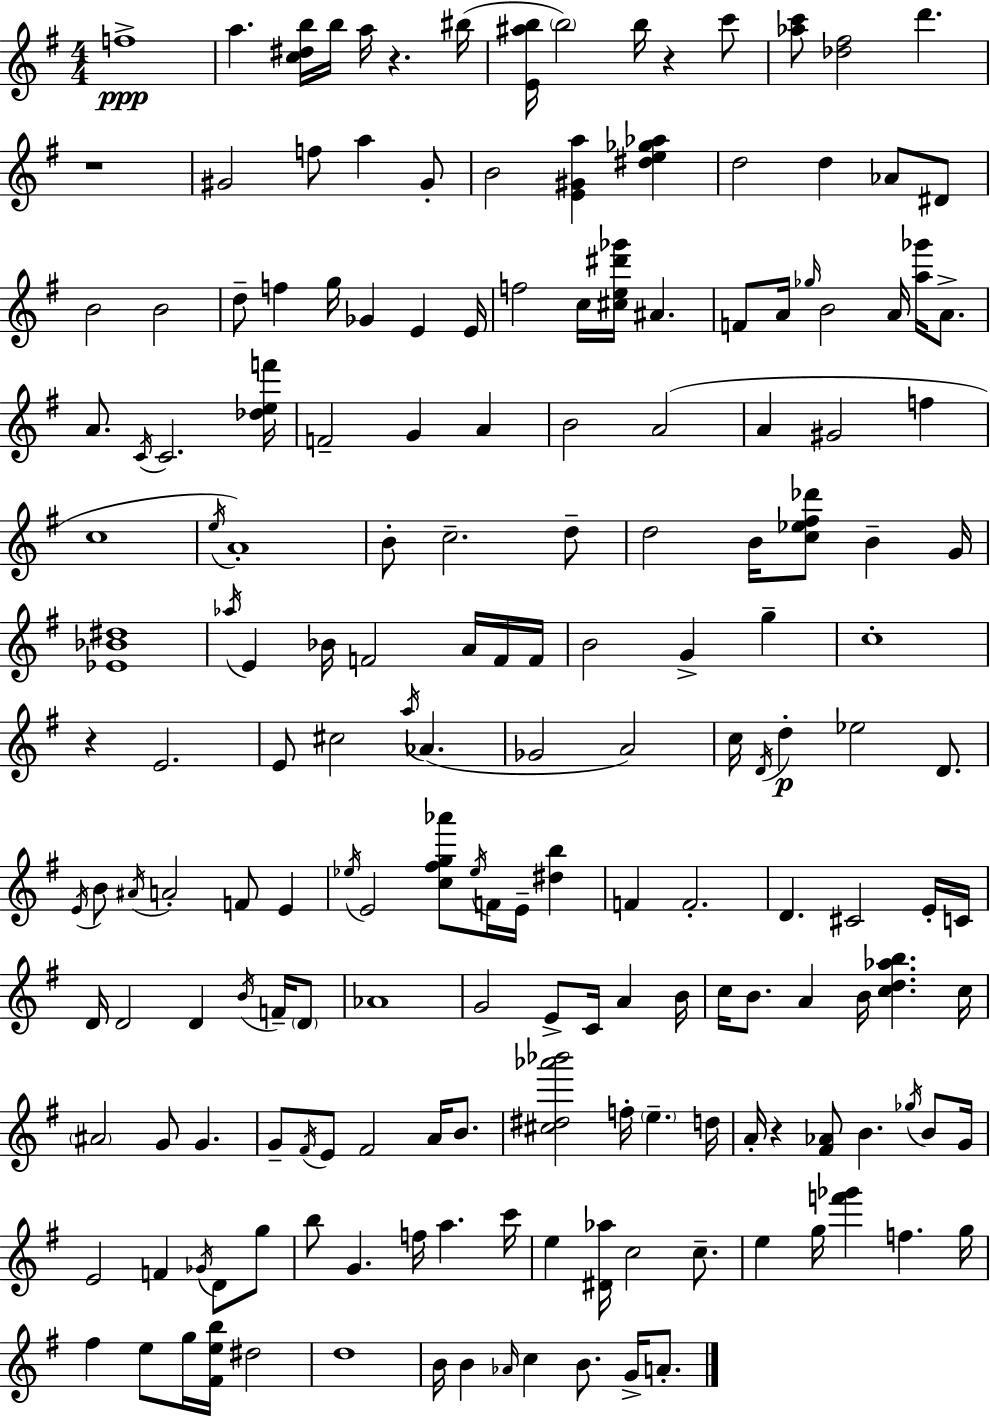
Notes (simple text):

F5/w A5/q. [C5,D#5,B5]/s B5/s A5/s R/q. B#5/s [E4,A#5,B5]/s B5/h B5/s R/q C6/e [Ab5,C6]/e [Db5,F#5]/h D6/q. R/w G#4/h F5/e A5/q G#4/e B4/h [E4,G#4,A5]/q [D#5,E5,Gb5,Ab5]/q D5/h D5/q Ab4/e D#4/e B4/h B4/h D5/e F5/q G5/s Gb4/q E4/q E4/s F5/h C5/s [C#5,E5,D#6,Gb6]/s A#4/q. F4/e A4/s {Gb5/s} B4/h A4/s [A5,Gb6]/s A4/e. A4/e. {C4/s} C4/h. [Db5,E5,F6]/s F4/h G4/q A4/q B4/h A4/h A4/q G#4/h F5/q C5/w {E5/s} A4/w B4/e C5/h. D5/e D5/h B4/s [C5,Eb5,F#5,Db6]/e B4/q G4/s [Eb4,Bb4,D#5]/w {Ab5/s} E4/q Bb4/s F4/h A4/s F4/s F4/s B4/h G4/q G5/q C5/w R/q E4/h. E4/e C#5/h {A5/s} Ab4/q. Gb4/h A4/h C5/s {D4/s} D5/q Eb5/h D4/e. {E4/s} B4/e {A#4/s} A4/h F4/e E4/q {Eb5/s} E4/h [C5,F#5,G5,Ab6]/e {Eb5/s} F4/s E4/s [D#5,B5]/q F4/q F4/h. D4/q. C#4/h E4/s C4/s D4/s D4/h D4/q {B4/s} F4/s D4/e Ab4/w G4/h E4/e C4/s A4/q B4/s C5/s B4/e. A4/q B4/s [C5,D5,Ab5,B5]/q. C5/s A#4/h G4/e G4/q. G4/e {F#4/s} E4/e F#4/h A4/s B4/e. [C#5,D#5,Ab6,Bb6]/h F5/s E5/q. D5/s A4/s R/q [F#4,Ab4]/e B4/q. {Gb5/s} B4/e G4/s E4/h F4/q {Gb4/s} D4/e G5/e B5/e G4/q. F5/s A5/q. C6/s E5/q [D#4,Ab5]/s C5/h C5/e. E5/q G5/s [F6,Gb6]/q F5/q. G5/s F#5/q E5/e G5/s [F#4,E5,B5]/s D#5/h D5/w B4/s B4/q {Ab4/s} C5/q B4/e. G4/s A4/e.